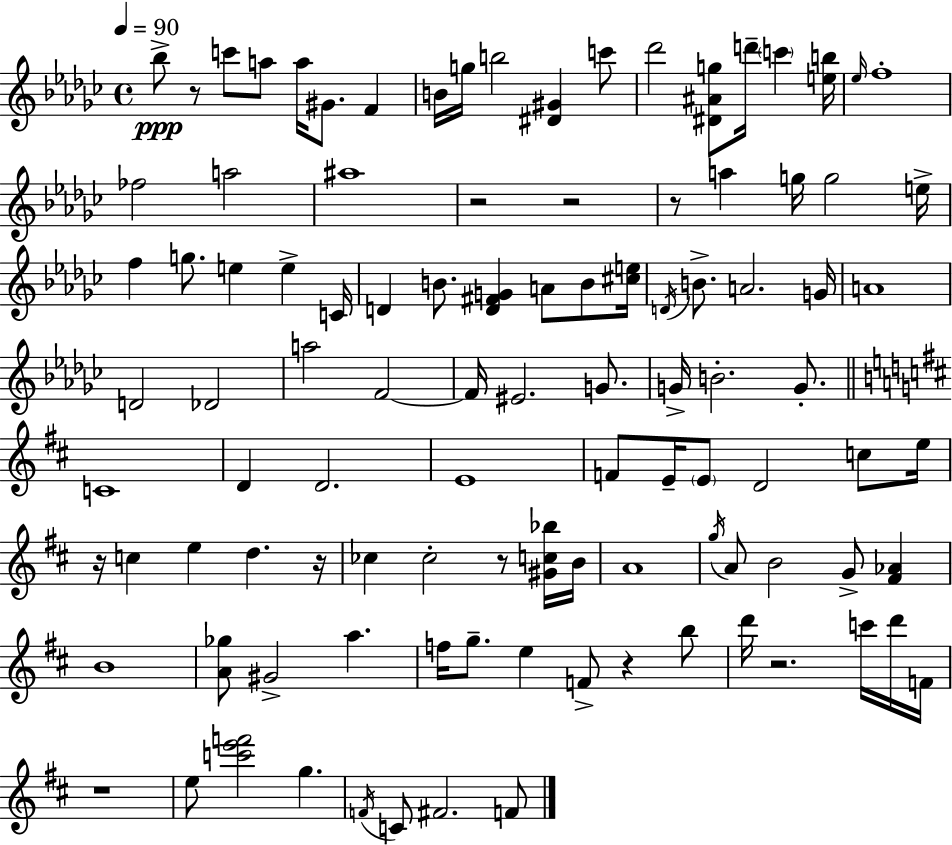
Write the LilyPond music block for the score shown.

{
  \clef treble
  \time 4/4
  \defaultTimeSignature
  \key ees \minor
  \tempo 4 = 90
  bes''8->\ppp r8 c'''8 a''8 a''16 gis'8. f'4 | b'16 g''16 b''2 <dis' gis'>4 c'''8 | des'''2 <dis' ais' g''>8 d'''16-- \parenthesize c'''4 <e'' b''>16 | \grace { ees''16 } f''1-. | \break fes''2 a''2 | ais''1 | r2 r2 | r8 a''4 g''16 g''2 e''16-> | \break f''4 g''8. e''4 e''4-> c'16 | d'4 b'8. <d' fis' g'>4 a'8 b'8 <cis'' e''>16 | \acciaccatura { d'16 } b'8.-> a'2. g'16 | a'1 | \break d'2 des'2 | a''2 f'2~ | f'16 eis'2. g'8. | g'16-> b'2.-. g'8.-. | \break \bar "||" \break \key d \major c'1 | d'4 d'2. | e'1 | f'8 e'16-- \parenthesize e'8 d'2 c''8 e''16 | \break r16 c''4 e''4 d''4. r16 | ces''4 ces''2-. r8 <gis' c'' bes''>16 b'16 | a'1 | \acciaccatura { g''16 } a'8 b'2 g'8-> <fis' aes'>4 | \break b'1 | <a' ges''>8 gis'2-> a''4. | f''16 g''8.-- e''4 f'8-> r4 b''8 | d'''16 r2. c'''16 d'''16 f'16 | \break r1 | e''8 <c''' e''' f'''>2 g''4. | \acciaccatura { f'16 } c'8 fis'2. f'8 | \bar "|."
}